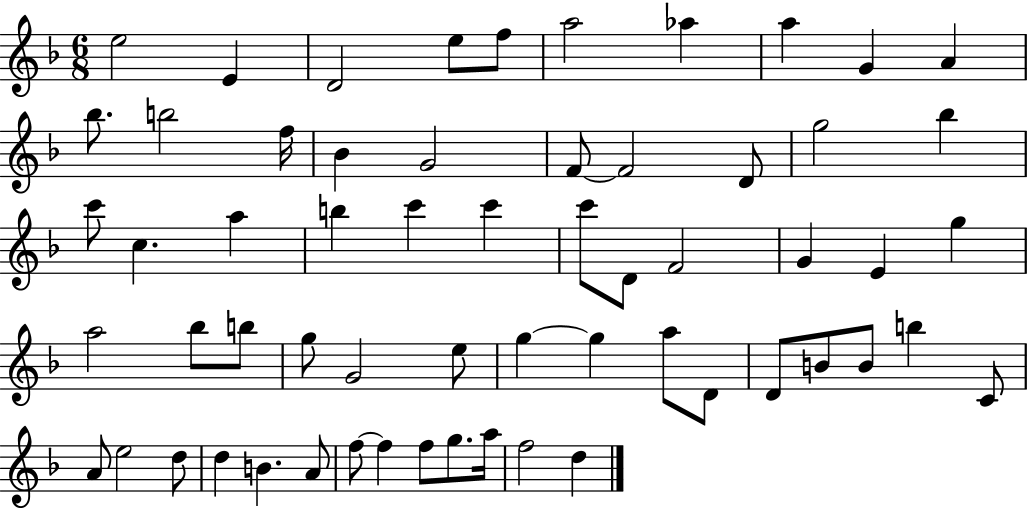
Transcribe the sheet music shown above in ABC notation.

X:1
T:
M:6/8
L:1/8
K:F
e4 E2 | D4 e f | a4 _a2 | a2 G2 A2 |
b3/2 =b4 f/2 | B2 G4 | F- F4 D | g4 b2 |
c' c3 a2 | =b2 c'2 c'2 | c' D F4 | G2 E2 g2 |
a4 b =b | g G4 e | g2- g2 a D | D =B =B =b2 C |
A e4 d | d2 =B3 A | f- f2 f g3/2 a/2 | f4 d2 |]